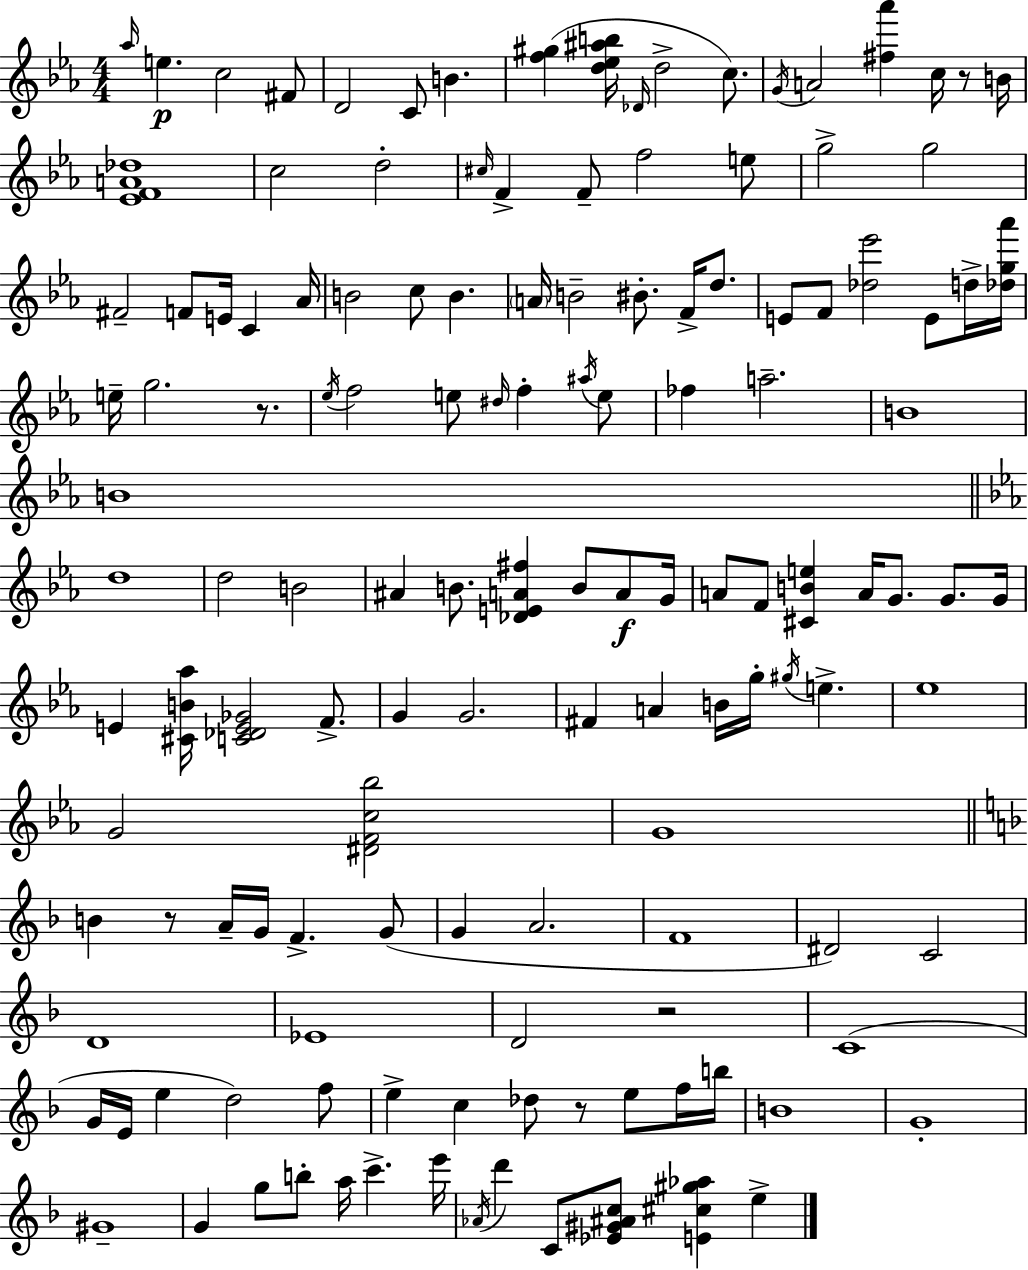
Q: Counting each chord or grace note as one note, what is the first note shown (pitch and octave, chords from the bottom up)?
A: Ab5